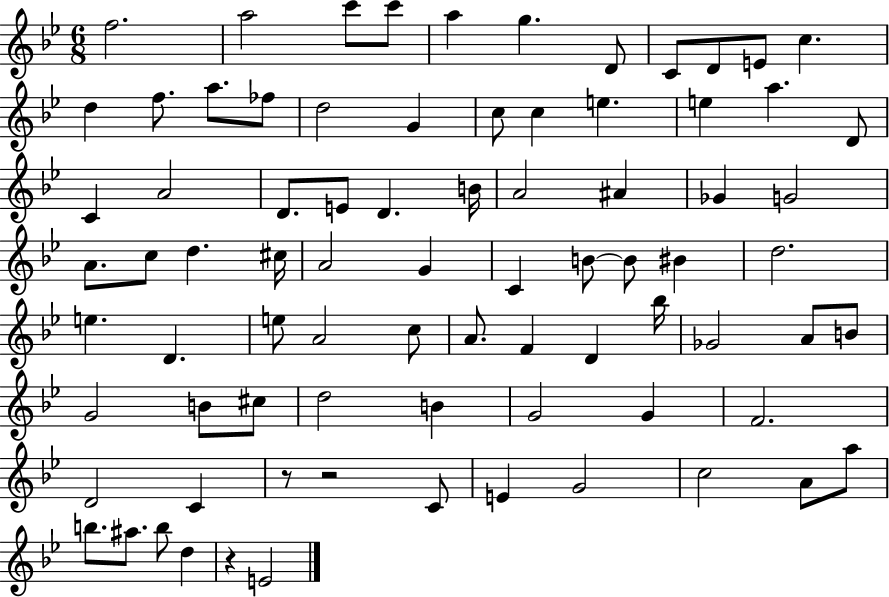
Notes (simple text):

F5/h. A5/h C6/e C6/e A5/q G5/q. D4/e C4/e D4/e E4/e C5/q. D5/q F5/e. A5/e. Fb5/e D5/h G4/q C5/e C5/q E5/q. E5/q A5/q. D4/e C4/q A4/h D4/e. E4/e D4/q. B4/s A4/h A#4/q Gb4/q G4/h A4/e. C5/e D5/q. C#5/s A4/h G4/q C4/q B4/e B4/e B#4/q D5/h. E5/q. D4/q. E5/e A4/h C5/e A4/e. F4/q D4/q Bb5/s Gb4/h A4/e B4/e G4/h B4/e C#5/e D5/h B4/q G4/h G4/q F4/h. D4/h C4/q R/e R/h C4/e E4/q G4/h C5/h A4/e A5/e B5/e. A#5/e. B5/e D5/q R/q E4/h